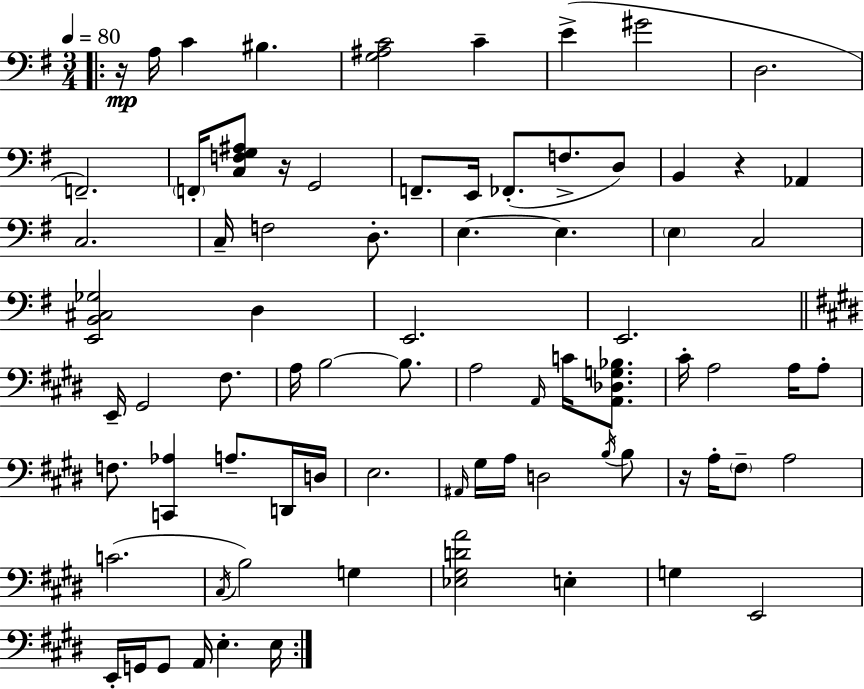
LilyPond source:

{
  \clef bass
  \numericTimeSignature
  \time 3/4
  \key e \minor
  \tempo 4 = 80
  \repeat volta 2 { \bar ".|:" r16\mp a16 c'4 bis4. | <g ais c'>2 c'4-- | e'4->( gis'2 | d2. | \break f,2.--) | \parenthesize f,16-. <c f g ais>8 r16 g,2 | f,8.-- e,16 fes,8.-.( f8.-> d8) | b,4 r4 aes,4 | \break c2. | c16-- f2 d8.-. | e4.~ e4. | \parenthesize e4 c2 | \break <e, b, cis ges>2 d4 | e,2. | e,2. | \bar "||" \break \key e \major e,16-- gis,2 fis8. | a16 b2~ b8. | a2 \grace { a,16 } c'16 <a, des g bes>8. | cis'16-. a2 a16 a8-. | \break f8. <c, aes>4 a8.-- d,16 d16 | e2. | \grace { ais,16 } gis16 a16 d2 \acciaccatura { b16 } b8 | r16 a16-. \parenthesize fis8-- a2 | \break c'2.( | \acciaccatura { cis16 } b2) g4 | <ees gis d' a'>2 e4-. | g4 e,2 | \break e,16-. g,16 g,8 a,16 e4.-. e16 | }
}